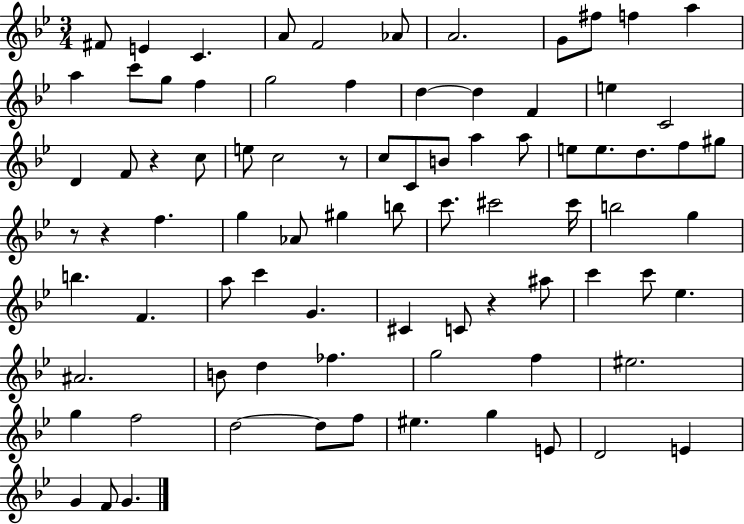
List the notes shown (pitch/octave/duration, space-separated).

F#4/e E4/q C4/q. A4/e F4/h Ab4/e A4/h. G4/e F#5/e F5/q A5/q A5/q C6/e G5/e F5/q G5/h F5/q D5/q D5/q F4/q E5/q C4/h D4/q F4/e R/q C5/e E5/e C5/h R/e C5/e C4/e B4/e A5/q A5/e E5/e E5/e. D5/e. F5/e G#5/e R/e R/q F5/q. G5/q Ab4/e G#5/q B5/e C6/e. C#6/h C#6/s B5/h G5/q B5/q. F4/q. A5/e C6/q G4/q. C#4/q C4/e R/q A#5/e C6/q C6/e Eb5/q. A#4/h. B4/e D5/q Fb5/q. G5/h F5/q E#5/h. G5/q F5/h D5/h D5/e F5/e E#5/q. G5/q E4/e D4/h E4/q G4/q F4/e G4/q.